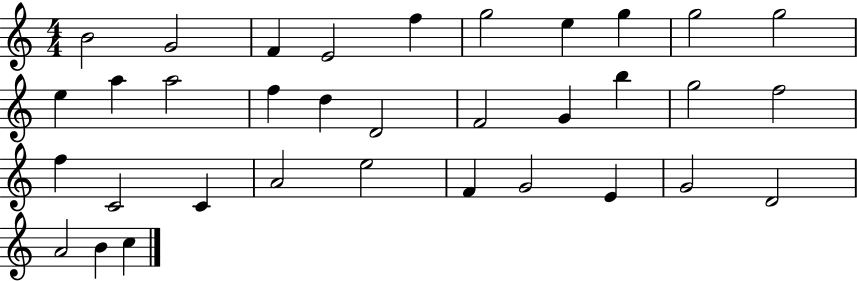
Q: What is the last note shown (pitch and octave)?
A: C5